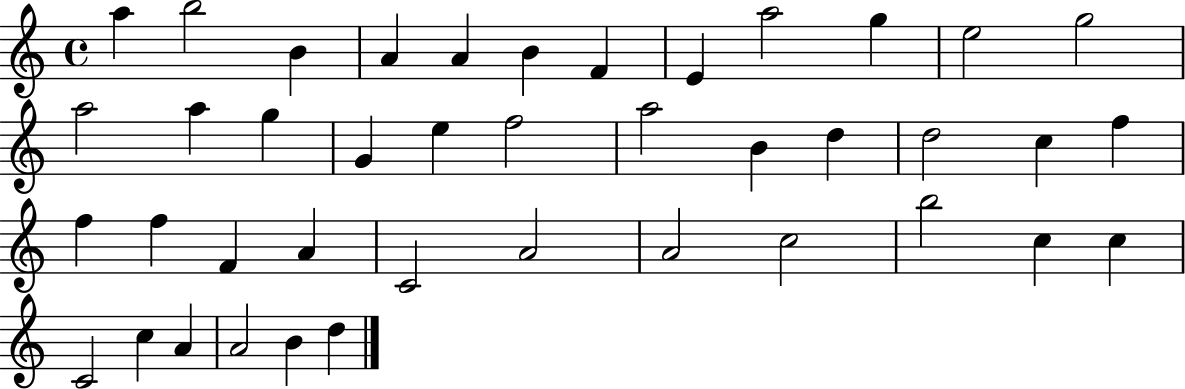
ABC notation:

X:1
T:
M:C
L:1/8
K:C
a2 b4 B2 | A2 A2 B2 F2 | E2 a4 g2 | e4 g4 |
a4 a2 g2 | G2 e2 f4 | a4 B2 d2 | d4 c2 f2 |
f2 f2 F2 A2 | C4 A4 | A4 c4 | b4 c2 c2 |
C4 c2 A2 | A4 B2 d2 |]